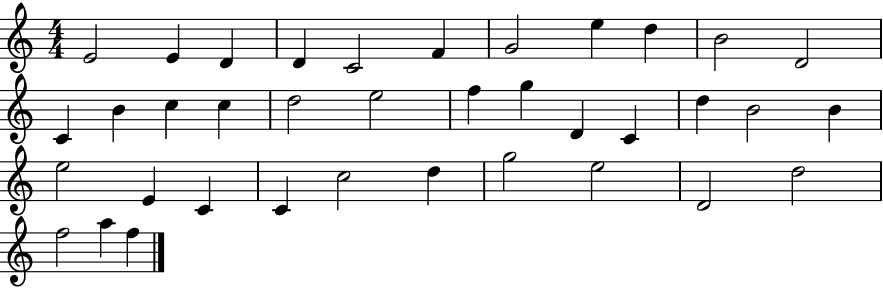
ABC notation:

X:1
T:
M:4/4
L:1/8
K:C
E4 E2 D2 | D2 C4 F2 | G4 e2 d2 | B4 D4 |
C2 B2 c2 c2 | d4 e4 | f2 g2 D2 C2 | d2 B4 B2 |
e4 E2 C2 | C2 c4 d2 | g4 e4 | D4 d4 |
f4 a2 f2 |]